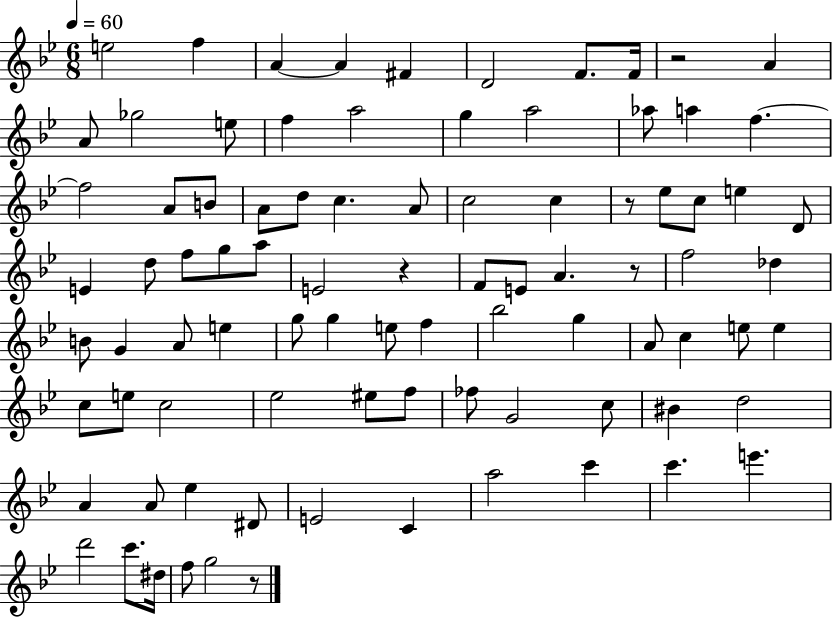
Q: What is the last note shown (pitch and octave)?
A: G5